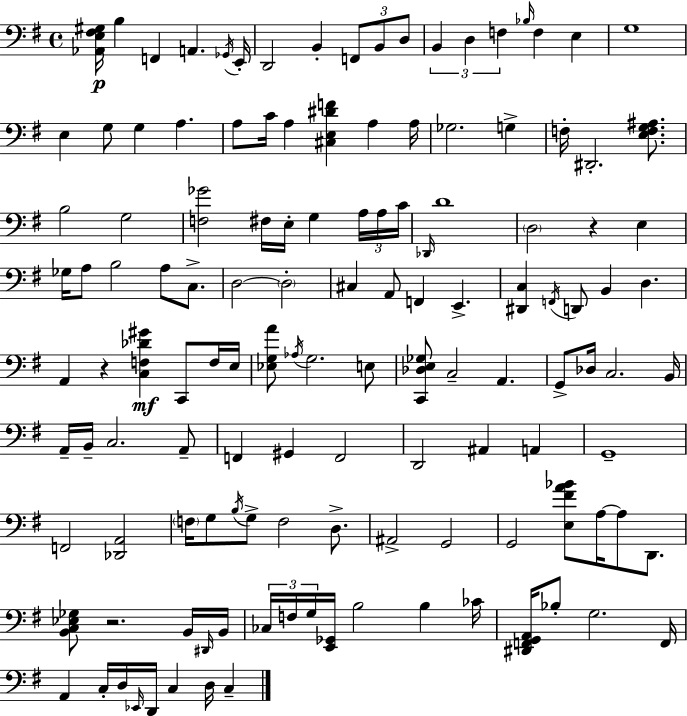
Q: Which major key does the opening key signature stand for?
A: G major